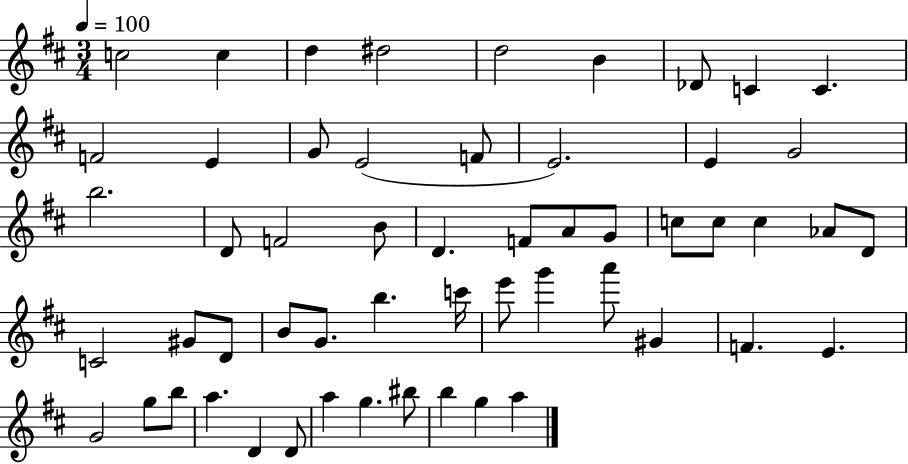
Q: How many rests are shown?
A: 0